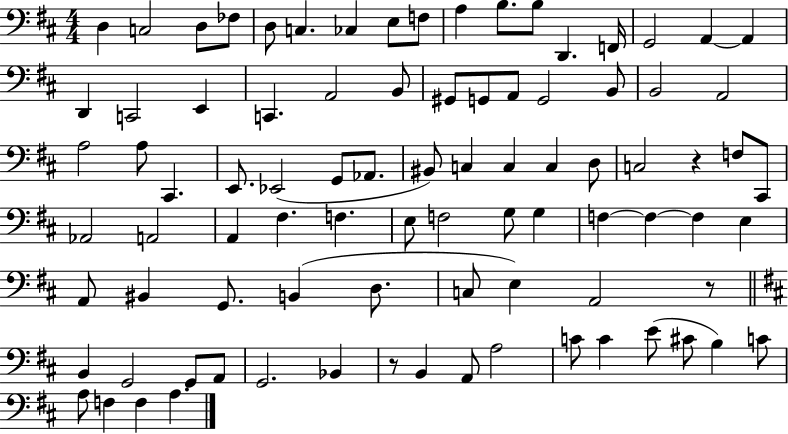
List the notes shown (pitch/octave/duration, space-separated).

D3/q C3/h D3/e Fb3/e D3/e C3/q. Cb3/q E3/e F3/e A3/q B3/e. B3/e D2/q. F2/s G2/h A2/q A2/q D2/q C2/h E2/q C2/q. A2/h B2/e G#2/e G2/e A2/e G2/h B2/e B2/h A2/h A3/h A3/e C#2/q. E2/e. Eb2/h G2/e Ab2/e. B#2/e C3/q C3/q C3/q D3/e C3/h R/q F3/e C#2/e Ab2/h A2/h A2/q F#3/q. F3/q. E3/e F3/h G3/e G3/q F3/q F3/q F3/q E3/q A2/e B#2/q G2/e. B2/q D3/e. C3/e E3/q A2/h R/e B2/q G2/h G2/e A2/e G2/h. Bb2/q R/e B2/q A2/e A3/h C4/e C4/q E4/e C#4/e B3/q C4/e A3/e F3/q F3/q A3/q.